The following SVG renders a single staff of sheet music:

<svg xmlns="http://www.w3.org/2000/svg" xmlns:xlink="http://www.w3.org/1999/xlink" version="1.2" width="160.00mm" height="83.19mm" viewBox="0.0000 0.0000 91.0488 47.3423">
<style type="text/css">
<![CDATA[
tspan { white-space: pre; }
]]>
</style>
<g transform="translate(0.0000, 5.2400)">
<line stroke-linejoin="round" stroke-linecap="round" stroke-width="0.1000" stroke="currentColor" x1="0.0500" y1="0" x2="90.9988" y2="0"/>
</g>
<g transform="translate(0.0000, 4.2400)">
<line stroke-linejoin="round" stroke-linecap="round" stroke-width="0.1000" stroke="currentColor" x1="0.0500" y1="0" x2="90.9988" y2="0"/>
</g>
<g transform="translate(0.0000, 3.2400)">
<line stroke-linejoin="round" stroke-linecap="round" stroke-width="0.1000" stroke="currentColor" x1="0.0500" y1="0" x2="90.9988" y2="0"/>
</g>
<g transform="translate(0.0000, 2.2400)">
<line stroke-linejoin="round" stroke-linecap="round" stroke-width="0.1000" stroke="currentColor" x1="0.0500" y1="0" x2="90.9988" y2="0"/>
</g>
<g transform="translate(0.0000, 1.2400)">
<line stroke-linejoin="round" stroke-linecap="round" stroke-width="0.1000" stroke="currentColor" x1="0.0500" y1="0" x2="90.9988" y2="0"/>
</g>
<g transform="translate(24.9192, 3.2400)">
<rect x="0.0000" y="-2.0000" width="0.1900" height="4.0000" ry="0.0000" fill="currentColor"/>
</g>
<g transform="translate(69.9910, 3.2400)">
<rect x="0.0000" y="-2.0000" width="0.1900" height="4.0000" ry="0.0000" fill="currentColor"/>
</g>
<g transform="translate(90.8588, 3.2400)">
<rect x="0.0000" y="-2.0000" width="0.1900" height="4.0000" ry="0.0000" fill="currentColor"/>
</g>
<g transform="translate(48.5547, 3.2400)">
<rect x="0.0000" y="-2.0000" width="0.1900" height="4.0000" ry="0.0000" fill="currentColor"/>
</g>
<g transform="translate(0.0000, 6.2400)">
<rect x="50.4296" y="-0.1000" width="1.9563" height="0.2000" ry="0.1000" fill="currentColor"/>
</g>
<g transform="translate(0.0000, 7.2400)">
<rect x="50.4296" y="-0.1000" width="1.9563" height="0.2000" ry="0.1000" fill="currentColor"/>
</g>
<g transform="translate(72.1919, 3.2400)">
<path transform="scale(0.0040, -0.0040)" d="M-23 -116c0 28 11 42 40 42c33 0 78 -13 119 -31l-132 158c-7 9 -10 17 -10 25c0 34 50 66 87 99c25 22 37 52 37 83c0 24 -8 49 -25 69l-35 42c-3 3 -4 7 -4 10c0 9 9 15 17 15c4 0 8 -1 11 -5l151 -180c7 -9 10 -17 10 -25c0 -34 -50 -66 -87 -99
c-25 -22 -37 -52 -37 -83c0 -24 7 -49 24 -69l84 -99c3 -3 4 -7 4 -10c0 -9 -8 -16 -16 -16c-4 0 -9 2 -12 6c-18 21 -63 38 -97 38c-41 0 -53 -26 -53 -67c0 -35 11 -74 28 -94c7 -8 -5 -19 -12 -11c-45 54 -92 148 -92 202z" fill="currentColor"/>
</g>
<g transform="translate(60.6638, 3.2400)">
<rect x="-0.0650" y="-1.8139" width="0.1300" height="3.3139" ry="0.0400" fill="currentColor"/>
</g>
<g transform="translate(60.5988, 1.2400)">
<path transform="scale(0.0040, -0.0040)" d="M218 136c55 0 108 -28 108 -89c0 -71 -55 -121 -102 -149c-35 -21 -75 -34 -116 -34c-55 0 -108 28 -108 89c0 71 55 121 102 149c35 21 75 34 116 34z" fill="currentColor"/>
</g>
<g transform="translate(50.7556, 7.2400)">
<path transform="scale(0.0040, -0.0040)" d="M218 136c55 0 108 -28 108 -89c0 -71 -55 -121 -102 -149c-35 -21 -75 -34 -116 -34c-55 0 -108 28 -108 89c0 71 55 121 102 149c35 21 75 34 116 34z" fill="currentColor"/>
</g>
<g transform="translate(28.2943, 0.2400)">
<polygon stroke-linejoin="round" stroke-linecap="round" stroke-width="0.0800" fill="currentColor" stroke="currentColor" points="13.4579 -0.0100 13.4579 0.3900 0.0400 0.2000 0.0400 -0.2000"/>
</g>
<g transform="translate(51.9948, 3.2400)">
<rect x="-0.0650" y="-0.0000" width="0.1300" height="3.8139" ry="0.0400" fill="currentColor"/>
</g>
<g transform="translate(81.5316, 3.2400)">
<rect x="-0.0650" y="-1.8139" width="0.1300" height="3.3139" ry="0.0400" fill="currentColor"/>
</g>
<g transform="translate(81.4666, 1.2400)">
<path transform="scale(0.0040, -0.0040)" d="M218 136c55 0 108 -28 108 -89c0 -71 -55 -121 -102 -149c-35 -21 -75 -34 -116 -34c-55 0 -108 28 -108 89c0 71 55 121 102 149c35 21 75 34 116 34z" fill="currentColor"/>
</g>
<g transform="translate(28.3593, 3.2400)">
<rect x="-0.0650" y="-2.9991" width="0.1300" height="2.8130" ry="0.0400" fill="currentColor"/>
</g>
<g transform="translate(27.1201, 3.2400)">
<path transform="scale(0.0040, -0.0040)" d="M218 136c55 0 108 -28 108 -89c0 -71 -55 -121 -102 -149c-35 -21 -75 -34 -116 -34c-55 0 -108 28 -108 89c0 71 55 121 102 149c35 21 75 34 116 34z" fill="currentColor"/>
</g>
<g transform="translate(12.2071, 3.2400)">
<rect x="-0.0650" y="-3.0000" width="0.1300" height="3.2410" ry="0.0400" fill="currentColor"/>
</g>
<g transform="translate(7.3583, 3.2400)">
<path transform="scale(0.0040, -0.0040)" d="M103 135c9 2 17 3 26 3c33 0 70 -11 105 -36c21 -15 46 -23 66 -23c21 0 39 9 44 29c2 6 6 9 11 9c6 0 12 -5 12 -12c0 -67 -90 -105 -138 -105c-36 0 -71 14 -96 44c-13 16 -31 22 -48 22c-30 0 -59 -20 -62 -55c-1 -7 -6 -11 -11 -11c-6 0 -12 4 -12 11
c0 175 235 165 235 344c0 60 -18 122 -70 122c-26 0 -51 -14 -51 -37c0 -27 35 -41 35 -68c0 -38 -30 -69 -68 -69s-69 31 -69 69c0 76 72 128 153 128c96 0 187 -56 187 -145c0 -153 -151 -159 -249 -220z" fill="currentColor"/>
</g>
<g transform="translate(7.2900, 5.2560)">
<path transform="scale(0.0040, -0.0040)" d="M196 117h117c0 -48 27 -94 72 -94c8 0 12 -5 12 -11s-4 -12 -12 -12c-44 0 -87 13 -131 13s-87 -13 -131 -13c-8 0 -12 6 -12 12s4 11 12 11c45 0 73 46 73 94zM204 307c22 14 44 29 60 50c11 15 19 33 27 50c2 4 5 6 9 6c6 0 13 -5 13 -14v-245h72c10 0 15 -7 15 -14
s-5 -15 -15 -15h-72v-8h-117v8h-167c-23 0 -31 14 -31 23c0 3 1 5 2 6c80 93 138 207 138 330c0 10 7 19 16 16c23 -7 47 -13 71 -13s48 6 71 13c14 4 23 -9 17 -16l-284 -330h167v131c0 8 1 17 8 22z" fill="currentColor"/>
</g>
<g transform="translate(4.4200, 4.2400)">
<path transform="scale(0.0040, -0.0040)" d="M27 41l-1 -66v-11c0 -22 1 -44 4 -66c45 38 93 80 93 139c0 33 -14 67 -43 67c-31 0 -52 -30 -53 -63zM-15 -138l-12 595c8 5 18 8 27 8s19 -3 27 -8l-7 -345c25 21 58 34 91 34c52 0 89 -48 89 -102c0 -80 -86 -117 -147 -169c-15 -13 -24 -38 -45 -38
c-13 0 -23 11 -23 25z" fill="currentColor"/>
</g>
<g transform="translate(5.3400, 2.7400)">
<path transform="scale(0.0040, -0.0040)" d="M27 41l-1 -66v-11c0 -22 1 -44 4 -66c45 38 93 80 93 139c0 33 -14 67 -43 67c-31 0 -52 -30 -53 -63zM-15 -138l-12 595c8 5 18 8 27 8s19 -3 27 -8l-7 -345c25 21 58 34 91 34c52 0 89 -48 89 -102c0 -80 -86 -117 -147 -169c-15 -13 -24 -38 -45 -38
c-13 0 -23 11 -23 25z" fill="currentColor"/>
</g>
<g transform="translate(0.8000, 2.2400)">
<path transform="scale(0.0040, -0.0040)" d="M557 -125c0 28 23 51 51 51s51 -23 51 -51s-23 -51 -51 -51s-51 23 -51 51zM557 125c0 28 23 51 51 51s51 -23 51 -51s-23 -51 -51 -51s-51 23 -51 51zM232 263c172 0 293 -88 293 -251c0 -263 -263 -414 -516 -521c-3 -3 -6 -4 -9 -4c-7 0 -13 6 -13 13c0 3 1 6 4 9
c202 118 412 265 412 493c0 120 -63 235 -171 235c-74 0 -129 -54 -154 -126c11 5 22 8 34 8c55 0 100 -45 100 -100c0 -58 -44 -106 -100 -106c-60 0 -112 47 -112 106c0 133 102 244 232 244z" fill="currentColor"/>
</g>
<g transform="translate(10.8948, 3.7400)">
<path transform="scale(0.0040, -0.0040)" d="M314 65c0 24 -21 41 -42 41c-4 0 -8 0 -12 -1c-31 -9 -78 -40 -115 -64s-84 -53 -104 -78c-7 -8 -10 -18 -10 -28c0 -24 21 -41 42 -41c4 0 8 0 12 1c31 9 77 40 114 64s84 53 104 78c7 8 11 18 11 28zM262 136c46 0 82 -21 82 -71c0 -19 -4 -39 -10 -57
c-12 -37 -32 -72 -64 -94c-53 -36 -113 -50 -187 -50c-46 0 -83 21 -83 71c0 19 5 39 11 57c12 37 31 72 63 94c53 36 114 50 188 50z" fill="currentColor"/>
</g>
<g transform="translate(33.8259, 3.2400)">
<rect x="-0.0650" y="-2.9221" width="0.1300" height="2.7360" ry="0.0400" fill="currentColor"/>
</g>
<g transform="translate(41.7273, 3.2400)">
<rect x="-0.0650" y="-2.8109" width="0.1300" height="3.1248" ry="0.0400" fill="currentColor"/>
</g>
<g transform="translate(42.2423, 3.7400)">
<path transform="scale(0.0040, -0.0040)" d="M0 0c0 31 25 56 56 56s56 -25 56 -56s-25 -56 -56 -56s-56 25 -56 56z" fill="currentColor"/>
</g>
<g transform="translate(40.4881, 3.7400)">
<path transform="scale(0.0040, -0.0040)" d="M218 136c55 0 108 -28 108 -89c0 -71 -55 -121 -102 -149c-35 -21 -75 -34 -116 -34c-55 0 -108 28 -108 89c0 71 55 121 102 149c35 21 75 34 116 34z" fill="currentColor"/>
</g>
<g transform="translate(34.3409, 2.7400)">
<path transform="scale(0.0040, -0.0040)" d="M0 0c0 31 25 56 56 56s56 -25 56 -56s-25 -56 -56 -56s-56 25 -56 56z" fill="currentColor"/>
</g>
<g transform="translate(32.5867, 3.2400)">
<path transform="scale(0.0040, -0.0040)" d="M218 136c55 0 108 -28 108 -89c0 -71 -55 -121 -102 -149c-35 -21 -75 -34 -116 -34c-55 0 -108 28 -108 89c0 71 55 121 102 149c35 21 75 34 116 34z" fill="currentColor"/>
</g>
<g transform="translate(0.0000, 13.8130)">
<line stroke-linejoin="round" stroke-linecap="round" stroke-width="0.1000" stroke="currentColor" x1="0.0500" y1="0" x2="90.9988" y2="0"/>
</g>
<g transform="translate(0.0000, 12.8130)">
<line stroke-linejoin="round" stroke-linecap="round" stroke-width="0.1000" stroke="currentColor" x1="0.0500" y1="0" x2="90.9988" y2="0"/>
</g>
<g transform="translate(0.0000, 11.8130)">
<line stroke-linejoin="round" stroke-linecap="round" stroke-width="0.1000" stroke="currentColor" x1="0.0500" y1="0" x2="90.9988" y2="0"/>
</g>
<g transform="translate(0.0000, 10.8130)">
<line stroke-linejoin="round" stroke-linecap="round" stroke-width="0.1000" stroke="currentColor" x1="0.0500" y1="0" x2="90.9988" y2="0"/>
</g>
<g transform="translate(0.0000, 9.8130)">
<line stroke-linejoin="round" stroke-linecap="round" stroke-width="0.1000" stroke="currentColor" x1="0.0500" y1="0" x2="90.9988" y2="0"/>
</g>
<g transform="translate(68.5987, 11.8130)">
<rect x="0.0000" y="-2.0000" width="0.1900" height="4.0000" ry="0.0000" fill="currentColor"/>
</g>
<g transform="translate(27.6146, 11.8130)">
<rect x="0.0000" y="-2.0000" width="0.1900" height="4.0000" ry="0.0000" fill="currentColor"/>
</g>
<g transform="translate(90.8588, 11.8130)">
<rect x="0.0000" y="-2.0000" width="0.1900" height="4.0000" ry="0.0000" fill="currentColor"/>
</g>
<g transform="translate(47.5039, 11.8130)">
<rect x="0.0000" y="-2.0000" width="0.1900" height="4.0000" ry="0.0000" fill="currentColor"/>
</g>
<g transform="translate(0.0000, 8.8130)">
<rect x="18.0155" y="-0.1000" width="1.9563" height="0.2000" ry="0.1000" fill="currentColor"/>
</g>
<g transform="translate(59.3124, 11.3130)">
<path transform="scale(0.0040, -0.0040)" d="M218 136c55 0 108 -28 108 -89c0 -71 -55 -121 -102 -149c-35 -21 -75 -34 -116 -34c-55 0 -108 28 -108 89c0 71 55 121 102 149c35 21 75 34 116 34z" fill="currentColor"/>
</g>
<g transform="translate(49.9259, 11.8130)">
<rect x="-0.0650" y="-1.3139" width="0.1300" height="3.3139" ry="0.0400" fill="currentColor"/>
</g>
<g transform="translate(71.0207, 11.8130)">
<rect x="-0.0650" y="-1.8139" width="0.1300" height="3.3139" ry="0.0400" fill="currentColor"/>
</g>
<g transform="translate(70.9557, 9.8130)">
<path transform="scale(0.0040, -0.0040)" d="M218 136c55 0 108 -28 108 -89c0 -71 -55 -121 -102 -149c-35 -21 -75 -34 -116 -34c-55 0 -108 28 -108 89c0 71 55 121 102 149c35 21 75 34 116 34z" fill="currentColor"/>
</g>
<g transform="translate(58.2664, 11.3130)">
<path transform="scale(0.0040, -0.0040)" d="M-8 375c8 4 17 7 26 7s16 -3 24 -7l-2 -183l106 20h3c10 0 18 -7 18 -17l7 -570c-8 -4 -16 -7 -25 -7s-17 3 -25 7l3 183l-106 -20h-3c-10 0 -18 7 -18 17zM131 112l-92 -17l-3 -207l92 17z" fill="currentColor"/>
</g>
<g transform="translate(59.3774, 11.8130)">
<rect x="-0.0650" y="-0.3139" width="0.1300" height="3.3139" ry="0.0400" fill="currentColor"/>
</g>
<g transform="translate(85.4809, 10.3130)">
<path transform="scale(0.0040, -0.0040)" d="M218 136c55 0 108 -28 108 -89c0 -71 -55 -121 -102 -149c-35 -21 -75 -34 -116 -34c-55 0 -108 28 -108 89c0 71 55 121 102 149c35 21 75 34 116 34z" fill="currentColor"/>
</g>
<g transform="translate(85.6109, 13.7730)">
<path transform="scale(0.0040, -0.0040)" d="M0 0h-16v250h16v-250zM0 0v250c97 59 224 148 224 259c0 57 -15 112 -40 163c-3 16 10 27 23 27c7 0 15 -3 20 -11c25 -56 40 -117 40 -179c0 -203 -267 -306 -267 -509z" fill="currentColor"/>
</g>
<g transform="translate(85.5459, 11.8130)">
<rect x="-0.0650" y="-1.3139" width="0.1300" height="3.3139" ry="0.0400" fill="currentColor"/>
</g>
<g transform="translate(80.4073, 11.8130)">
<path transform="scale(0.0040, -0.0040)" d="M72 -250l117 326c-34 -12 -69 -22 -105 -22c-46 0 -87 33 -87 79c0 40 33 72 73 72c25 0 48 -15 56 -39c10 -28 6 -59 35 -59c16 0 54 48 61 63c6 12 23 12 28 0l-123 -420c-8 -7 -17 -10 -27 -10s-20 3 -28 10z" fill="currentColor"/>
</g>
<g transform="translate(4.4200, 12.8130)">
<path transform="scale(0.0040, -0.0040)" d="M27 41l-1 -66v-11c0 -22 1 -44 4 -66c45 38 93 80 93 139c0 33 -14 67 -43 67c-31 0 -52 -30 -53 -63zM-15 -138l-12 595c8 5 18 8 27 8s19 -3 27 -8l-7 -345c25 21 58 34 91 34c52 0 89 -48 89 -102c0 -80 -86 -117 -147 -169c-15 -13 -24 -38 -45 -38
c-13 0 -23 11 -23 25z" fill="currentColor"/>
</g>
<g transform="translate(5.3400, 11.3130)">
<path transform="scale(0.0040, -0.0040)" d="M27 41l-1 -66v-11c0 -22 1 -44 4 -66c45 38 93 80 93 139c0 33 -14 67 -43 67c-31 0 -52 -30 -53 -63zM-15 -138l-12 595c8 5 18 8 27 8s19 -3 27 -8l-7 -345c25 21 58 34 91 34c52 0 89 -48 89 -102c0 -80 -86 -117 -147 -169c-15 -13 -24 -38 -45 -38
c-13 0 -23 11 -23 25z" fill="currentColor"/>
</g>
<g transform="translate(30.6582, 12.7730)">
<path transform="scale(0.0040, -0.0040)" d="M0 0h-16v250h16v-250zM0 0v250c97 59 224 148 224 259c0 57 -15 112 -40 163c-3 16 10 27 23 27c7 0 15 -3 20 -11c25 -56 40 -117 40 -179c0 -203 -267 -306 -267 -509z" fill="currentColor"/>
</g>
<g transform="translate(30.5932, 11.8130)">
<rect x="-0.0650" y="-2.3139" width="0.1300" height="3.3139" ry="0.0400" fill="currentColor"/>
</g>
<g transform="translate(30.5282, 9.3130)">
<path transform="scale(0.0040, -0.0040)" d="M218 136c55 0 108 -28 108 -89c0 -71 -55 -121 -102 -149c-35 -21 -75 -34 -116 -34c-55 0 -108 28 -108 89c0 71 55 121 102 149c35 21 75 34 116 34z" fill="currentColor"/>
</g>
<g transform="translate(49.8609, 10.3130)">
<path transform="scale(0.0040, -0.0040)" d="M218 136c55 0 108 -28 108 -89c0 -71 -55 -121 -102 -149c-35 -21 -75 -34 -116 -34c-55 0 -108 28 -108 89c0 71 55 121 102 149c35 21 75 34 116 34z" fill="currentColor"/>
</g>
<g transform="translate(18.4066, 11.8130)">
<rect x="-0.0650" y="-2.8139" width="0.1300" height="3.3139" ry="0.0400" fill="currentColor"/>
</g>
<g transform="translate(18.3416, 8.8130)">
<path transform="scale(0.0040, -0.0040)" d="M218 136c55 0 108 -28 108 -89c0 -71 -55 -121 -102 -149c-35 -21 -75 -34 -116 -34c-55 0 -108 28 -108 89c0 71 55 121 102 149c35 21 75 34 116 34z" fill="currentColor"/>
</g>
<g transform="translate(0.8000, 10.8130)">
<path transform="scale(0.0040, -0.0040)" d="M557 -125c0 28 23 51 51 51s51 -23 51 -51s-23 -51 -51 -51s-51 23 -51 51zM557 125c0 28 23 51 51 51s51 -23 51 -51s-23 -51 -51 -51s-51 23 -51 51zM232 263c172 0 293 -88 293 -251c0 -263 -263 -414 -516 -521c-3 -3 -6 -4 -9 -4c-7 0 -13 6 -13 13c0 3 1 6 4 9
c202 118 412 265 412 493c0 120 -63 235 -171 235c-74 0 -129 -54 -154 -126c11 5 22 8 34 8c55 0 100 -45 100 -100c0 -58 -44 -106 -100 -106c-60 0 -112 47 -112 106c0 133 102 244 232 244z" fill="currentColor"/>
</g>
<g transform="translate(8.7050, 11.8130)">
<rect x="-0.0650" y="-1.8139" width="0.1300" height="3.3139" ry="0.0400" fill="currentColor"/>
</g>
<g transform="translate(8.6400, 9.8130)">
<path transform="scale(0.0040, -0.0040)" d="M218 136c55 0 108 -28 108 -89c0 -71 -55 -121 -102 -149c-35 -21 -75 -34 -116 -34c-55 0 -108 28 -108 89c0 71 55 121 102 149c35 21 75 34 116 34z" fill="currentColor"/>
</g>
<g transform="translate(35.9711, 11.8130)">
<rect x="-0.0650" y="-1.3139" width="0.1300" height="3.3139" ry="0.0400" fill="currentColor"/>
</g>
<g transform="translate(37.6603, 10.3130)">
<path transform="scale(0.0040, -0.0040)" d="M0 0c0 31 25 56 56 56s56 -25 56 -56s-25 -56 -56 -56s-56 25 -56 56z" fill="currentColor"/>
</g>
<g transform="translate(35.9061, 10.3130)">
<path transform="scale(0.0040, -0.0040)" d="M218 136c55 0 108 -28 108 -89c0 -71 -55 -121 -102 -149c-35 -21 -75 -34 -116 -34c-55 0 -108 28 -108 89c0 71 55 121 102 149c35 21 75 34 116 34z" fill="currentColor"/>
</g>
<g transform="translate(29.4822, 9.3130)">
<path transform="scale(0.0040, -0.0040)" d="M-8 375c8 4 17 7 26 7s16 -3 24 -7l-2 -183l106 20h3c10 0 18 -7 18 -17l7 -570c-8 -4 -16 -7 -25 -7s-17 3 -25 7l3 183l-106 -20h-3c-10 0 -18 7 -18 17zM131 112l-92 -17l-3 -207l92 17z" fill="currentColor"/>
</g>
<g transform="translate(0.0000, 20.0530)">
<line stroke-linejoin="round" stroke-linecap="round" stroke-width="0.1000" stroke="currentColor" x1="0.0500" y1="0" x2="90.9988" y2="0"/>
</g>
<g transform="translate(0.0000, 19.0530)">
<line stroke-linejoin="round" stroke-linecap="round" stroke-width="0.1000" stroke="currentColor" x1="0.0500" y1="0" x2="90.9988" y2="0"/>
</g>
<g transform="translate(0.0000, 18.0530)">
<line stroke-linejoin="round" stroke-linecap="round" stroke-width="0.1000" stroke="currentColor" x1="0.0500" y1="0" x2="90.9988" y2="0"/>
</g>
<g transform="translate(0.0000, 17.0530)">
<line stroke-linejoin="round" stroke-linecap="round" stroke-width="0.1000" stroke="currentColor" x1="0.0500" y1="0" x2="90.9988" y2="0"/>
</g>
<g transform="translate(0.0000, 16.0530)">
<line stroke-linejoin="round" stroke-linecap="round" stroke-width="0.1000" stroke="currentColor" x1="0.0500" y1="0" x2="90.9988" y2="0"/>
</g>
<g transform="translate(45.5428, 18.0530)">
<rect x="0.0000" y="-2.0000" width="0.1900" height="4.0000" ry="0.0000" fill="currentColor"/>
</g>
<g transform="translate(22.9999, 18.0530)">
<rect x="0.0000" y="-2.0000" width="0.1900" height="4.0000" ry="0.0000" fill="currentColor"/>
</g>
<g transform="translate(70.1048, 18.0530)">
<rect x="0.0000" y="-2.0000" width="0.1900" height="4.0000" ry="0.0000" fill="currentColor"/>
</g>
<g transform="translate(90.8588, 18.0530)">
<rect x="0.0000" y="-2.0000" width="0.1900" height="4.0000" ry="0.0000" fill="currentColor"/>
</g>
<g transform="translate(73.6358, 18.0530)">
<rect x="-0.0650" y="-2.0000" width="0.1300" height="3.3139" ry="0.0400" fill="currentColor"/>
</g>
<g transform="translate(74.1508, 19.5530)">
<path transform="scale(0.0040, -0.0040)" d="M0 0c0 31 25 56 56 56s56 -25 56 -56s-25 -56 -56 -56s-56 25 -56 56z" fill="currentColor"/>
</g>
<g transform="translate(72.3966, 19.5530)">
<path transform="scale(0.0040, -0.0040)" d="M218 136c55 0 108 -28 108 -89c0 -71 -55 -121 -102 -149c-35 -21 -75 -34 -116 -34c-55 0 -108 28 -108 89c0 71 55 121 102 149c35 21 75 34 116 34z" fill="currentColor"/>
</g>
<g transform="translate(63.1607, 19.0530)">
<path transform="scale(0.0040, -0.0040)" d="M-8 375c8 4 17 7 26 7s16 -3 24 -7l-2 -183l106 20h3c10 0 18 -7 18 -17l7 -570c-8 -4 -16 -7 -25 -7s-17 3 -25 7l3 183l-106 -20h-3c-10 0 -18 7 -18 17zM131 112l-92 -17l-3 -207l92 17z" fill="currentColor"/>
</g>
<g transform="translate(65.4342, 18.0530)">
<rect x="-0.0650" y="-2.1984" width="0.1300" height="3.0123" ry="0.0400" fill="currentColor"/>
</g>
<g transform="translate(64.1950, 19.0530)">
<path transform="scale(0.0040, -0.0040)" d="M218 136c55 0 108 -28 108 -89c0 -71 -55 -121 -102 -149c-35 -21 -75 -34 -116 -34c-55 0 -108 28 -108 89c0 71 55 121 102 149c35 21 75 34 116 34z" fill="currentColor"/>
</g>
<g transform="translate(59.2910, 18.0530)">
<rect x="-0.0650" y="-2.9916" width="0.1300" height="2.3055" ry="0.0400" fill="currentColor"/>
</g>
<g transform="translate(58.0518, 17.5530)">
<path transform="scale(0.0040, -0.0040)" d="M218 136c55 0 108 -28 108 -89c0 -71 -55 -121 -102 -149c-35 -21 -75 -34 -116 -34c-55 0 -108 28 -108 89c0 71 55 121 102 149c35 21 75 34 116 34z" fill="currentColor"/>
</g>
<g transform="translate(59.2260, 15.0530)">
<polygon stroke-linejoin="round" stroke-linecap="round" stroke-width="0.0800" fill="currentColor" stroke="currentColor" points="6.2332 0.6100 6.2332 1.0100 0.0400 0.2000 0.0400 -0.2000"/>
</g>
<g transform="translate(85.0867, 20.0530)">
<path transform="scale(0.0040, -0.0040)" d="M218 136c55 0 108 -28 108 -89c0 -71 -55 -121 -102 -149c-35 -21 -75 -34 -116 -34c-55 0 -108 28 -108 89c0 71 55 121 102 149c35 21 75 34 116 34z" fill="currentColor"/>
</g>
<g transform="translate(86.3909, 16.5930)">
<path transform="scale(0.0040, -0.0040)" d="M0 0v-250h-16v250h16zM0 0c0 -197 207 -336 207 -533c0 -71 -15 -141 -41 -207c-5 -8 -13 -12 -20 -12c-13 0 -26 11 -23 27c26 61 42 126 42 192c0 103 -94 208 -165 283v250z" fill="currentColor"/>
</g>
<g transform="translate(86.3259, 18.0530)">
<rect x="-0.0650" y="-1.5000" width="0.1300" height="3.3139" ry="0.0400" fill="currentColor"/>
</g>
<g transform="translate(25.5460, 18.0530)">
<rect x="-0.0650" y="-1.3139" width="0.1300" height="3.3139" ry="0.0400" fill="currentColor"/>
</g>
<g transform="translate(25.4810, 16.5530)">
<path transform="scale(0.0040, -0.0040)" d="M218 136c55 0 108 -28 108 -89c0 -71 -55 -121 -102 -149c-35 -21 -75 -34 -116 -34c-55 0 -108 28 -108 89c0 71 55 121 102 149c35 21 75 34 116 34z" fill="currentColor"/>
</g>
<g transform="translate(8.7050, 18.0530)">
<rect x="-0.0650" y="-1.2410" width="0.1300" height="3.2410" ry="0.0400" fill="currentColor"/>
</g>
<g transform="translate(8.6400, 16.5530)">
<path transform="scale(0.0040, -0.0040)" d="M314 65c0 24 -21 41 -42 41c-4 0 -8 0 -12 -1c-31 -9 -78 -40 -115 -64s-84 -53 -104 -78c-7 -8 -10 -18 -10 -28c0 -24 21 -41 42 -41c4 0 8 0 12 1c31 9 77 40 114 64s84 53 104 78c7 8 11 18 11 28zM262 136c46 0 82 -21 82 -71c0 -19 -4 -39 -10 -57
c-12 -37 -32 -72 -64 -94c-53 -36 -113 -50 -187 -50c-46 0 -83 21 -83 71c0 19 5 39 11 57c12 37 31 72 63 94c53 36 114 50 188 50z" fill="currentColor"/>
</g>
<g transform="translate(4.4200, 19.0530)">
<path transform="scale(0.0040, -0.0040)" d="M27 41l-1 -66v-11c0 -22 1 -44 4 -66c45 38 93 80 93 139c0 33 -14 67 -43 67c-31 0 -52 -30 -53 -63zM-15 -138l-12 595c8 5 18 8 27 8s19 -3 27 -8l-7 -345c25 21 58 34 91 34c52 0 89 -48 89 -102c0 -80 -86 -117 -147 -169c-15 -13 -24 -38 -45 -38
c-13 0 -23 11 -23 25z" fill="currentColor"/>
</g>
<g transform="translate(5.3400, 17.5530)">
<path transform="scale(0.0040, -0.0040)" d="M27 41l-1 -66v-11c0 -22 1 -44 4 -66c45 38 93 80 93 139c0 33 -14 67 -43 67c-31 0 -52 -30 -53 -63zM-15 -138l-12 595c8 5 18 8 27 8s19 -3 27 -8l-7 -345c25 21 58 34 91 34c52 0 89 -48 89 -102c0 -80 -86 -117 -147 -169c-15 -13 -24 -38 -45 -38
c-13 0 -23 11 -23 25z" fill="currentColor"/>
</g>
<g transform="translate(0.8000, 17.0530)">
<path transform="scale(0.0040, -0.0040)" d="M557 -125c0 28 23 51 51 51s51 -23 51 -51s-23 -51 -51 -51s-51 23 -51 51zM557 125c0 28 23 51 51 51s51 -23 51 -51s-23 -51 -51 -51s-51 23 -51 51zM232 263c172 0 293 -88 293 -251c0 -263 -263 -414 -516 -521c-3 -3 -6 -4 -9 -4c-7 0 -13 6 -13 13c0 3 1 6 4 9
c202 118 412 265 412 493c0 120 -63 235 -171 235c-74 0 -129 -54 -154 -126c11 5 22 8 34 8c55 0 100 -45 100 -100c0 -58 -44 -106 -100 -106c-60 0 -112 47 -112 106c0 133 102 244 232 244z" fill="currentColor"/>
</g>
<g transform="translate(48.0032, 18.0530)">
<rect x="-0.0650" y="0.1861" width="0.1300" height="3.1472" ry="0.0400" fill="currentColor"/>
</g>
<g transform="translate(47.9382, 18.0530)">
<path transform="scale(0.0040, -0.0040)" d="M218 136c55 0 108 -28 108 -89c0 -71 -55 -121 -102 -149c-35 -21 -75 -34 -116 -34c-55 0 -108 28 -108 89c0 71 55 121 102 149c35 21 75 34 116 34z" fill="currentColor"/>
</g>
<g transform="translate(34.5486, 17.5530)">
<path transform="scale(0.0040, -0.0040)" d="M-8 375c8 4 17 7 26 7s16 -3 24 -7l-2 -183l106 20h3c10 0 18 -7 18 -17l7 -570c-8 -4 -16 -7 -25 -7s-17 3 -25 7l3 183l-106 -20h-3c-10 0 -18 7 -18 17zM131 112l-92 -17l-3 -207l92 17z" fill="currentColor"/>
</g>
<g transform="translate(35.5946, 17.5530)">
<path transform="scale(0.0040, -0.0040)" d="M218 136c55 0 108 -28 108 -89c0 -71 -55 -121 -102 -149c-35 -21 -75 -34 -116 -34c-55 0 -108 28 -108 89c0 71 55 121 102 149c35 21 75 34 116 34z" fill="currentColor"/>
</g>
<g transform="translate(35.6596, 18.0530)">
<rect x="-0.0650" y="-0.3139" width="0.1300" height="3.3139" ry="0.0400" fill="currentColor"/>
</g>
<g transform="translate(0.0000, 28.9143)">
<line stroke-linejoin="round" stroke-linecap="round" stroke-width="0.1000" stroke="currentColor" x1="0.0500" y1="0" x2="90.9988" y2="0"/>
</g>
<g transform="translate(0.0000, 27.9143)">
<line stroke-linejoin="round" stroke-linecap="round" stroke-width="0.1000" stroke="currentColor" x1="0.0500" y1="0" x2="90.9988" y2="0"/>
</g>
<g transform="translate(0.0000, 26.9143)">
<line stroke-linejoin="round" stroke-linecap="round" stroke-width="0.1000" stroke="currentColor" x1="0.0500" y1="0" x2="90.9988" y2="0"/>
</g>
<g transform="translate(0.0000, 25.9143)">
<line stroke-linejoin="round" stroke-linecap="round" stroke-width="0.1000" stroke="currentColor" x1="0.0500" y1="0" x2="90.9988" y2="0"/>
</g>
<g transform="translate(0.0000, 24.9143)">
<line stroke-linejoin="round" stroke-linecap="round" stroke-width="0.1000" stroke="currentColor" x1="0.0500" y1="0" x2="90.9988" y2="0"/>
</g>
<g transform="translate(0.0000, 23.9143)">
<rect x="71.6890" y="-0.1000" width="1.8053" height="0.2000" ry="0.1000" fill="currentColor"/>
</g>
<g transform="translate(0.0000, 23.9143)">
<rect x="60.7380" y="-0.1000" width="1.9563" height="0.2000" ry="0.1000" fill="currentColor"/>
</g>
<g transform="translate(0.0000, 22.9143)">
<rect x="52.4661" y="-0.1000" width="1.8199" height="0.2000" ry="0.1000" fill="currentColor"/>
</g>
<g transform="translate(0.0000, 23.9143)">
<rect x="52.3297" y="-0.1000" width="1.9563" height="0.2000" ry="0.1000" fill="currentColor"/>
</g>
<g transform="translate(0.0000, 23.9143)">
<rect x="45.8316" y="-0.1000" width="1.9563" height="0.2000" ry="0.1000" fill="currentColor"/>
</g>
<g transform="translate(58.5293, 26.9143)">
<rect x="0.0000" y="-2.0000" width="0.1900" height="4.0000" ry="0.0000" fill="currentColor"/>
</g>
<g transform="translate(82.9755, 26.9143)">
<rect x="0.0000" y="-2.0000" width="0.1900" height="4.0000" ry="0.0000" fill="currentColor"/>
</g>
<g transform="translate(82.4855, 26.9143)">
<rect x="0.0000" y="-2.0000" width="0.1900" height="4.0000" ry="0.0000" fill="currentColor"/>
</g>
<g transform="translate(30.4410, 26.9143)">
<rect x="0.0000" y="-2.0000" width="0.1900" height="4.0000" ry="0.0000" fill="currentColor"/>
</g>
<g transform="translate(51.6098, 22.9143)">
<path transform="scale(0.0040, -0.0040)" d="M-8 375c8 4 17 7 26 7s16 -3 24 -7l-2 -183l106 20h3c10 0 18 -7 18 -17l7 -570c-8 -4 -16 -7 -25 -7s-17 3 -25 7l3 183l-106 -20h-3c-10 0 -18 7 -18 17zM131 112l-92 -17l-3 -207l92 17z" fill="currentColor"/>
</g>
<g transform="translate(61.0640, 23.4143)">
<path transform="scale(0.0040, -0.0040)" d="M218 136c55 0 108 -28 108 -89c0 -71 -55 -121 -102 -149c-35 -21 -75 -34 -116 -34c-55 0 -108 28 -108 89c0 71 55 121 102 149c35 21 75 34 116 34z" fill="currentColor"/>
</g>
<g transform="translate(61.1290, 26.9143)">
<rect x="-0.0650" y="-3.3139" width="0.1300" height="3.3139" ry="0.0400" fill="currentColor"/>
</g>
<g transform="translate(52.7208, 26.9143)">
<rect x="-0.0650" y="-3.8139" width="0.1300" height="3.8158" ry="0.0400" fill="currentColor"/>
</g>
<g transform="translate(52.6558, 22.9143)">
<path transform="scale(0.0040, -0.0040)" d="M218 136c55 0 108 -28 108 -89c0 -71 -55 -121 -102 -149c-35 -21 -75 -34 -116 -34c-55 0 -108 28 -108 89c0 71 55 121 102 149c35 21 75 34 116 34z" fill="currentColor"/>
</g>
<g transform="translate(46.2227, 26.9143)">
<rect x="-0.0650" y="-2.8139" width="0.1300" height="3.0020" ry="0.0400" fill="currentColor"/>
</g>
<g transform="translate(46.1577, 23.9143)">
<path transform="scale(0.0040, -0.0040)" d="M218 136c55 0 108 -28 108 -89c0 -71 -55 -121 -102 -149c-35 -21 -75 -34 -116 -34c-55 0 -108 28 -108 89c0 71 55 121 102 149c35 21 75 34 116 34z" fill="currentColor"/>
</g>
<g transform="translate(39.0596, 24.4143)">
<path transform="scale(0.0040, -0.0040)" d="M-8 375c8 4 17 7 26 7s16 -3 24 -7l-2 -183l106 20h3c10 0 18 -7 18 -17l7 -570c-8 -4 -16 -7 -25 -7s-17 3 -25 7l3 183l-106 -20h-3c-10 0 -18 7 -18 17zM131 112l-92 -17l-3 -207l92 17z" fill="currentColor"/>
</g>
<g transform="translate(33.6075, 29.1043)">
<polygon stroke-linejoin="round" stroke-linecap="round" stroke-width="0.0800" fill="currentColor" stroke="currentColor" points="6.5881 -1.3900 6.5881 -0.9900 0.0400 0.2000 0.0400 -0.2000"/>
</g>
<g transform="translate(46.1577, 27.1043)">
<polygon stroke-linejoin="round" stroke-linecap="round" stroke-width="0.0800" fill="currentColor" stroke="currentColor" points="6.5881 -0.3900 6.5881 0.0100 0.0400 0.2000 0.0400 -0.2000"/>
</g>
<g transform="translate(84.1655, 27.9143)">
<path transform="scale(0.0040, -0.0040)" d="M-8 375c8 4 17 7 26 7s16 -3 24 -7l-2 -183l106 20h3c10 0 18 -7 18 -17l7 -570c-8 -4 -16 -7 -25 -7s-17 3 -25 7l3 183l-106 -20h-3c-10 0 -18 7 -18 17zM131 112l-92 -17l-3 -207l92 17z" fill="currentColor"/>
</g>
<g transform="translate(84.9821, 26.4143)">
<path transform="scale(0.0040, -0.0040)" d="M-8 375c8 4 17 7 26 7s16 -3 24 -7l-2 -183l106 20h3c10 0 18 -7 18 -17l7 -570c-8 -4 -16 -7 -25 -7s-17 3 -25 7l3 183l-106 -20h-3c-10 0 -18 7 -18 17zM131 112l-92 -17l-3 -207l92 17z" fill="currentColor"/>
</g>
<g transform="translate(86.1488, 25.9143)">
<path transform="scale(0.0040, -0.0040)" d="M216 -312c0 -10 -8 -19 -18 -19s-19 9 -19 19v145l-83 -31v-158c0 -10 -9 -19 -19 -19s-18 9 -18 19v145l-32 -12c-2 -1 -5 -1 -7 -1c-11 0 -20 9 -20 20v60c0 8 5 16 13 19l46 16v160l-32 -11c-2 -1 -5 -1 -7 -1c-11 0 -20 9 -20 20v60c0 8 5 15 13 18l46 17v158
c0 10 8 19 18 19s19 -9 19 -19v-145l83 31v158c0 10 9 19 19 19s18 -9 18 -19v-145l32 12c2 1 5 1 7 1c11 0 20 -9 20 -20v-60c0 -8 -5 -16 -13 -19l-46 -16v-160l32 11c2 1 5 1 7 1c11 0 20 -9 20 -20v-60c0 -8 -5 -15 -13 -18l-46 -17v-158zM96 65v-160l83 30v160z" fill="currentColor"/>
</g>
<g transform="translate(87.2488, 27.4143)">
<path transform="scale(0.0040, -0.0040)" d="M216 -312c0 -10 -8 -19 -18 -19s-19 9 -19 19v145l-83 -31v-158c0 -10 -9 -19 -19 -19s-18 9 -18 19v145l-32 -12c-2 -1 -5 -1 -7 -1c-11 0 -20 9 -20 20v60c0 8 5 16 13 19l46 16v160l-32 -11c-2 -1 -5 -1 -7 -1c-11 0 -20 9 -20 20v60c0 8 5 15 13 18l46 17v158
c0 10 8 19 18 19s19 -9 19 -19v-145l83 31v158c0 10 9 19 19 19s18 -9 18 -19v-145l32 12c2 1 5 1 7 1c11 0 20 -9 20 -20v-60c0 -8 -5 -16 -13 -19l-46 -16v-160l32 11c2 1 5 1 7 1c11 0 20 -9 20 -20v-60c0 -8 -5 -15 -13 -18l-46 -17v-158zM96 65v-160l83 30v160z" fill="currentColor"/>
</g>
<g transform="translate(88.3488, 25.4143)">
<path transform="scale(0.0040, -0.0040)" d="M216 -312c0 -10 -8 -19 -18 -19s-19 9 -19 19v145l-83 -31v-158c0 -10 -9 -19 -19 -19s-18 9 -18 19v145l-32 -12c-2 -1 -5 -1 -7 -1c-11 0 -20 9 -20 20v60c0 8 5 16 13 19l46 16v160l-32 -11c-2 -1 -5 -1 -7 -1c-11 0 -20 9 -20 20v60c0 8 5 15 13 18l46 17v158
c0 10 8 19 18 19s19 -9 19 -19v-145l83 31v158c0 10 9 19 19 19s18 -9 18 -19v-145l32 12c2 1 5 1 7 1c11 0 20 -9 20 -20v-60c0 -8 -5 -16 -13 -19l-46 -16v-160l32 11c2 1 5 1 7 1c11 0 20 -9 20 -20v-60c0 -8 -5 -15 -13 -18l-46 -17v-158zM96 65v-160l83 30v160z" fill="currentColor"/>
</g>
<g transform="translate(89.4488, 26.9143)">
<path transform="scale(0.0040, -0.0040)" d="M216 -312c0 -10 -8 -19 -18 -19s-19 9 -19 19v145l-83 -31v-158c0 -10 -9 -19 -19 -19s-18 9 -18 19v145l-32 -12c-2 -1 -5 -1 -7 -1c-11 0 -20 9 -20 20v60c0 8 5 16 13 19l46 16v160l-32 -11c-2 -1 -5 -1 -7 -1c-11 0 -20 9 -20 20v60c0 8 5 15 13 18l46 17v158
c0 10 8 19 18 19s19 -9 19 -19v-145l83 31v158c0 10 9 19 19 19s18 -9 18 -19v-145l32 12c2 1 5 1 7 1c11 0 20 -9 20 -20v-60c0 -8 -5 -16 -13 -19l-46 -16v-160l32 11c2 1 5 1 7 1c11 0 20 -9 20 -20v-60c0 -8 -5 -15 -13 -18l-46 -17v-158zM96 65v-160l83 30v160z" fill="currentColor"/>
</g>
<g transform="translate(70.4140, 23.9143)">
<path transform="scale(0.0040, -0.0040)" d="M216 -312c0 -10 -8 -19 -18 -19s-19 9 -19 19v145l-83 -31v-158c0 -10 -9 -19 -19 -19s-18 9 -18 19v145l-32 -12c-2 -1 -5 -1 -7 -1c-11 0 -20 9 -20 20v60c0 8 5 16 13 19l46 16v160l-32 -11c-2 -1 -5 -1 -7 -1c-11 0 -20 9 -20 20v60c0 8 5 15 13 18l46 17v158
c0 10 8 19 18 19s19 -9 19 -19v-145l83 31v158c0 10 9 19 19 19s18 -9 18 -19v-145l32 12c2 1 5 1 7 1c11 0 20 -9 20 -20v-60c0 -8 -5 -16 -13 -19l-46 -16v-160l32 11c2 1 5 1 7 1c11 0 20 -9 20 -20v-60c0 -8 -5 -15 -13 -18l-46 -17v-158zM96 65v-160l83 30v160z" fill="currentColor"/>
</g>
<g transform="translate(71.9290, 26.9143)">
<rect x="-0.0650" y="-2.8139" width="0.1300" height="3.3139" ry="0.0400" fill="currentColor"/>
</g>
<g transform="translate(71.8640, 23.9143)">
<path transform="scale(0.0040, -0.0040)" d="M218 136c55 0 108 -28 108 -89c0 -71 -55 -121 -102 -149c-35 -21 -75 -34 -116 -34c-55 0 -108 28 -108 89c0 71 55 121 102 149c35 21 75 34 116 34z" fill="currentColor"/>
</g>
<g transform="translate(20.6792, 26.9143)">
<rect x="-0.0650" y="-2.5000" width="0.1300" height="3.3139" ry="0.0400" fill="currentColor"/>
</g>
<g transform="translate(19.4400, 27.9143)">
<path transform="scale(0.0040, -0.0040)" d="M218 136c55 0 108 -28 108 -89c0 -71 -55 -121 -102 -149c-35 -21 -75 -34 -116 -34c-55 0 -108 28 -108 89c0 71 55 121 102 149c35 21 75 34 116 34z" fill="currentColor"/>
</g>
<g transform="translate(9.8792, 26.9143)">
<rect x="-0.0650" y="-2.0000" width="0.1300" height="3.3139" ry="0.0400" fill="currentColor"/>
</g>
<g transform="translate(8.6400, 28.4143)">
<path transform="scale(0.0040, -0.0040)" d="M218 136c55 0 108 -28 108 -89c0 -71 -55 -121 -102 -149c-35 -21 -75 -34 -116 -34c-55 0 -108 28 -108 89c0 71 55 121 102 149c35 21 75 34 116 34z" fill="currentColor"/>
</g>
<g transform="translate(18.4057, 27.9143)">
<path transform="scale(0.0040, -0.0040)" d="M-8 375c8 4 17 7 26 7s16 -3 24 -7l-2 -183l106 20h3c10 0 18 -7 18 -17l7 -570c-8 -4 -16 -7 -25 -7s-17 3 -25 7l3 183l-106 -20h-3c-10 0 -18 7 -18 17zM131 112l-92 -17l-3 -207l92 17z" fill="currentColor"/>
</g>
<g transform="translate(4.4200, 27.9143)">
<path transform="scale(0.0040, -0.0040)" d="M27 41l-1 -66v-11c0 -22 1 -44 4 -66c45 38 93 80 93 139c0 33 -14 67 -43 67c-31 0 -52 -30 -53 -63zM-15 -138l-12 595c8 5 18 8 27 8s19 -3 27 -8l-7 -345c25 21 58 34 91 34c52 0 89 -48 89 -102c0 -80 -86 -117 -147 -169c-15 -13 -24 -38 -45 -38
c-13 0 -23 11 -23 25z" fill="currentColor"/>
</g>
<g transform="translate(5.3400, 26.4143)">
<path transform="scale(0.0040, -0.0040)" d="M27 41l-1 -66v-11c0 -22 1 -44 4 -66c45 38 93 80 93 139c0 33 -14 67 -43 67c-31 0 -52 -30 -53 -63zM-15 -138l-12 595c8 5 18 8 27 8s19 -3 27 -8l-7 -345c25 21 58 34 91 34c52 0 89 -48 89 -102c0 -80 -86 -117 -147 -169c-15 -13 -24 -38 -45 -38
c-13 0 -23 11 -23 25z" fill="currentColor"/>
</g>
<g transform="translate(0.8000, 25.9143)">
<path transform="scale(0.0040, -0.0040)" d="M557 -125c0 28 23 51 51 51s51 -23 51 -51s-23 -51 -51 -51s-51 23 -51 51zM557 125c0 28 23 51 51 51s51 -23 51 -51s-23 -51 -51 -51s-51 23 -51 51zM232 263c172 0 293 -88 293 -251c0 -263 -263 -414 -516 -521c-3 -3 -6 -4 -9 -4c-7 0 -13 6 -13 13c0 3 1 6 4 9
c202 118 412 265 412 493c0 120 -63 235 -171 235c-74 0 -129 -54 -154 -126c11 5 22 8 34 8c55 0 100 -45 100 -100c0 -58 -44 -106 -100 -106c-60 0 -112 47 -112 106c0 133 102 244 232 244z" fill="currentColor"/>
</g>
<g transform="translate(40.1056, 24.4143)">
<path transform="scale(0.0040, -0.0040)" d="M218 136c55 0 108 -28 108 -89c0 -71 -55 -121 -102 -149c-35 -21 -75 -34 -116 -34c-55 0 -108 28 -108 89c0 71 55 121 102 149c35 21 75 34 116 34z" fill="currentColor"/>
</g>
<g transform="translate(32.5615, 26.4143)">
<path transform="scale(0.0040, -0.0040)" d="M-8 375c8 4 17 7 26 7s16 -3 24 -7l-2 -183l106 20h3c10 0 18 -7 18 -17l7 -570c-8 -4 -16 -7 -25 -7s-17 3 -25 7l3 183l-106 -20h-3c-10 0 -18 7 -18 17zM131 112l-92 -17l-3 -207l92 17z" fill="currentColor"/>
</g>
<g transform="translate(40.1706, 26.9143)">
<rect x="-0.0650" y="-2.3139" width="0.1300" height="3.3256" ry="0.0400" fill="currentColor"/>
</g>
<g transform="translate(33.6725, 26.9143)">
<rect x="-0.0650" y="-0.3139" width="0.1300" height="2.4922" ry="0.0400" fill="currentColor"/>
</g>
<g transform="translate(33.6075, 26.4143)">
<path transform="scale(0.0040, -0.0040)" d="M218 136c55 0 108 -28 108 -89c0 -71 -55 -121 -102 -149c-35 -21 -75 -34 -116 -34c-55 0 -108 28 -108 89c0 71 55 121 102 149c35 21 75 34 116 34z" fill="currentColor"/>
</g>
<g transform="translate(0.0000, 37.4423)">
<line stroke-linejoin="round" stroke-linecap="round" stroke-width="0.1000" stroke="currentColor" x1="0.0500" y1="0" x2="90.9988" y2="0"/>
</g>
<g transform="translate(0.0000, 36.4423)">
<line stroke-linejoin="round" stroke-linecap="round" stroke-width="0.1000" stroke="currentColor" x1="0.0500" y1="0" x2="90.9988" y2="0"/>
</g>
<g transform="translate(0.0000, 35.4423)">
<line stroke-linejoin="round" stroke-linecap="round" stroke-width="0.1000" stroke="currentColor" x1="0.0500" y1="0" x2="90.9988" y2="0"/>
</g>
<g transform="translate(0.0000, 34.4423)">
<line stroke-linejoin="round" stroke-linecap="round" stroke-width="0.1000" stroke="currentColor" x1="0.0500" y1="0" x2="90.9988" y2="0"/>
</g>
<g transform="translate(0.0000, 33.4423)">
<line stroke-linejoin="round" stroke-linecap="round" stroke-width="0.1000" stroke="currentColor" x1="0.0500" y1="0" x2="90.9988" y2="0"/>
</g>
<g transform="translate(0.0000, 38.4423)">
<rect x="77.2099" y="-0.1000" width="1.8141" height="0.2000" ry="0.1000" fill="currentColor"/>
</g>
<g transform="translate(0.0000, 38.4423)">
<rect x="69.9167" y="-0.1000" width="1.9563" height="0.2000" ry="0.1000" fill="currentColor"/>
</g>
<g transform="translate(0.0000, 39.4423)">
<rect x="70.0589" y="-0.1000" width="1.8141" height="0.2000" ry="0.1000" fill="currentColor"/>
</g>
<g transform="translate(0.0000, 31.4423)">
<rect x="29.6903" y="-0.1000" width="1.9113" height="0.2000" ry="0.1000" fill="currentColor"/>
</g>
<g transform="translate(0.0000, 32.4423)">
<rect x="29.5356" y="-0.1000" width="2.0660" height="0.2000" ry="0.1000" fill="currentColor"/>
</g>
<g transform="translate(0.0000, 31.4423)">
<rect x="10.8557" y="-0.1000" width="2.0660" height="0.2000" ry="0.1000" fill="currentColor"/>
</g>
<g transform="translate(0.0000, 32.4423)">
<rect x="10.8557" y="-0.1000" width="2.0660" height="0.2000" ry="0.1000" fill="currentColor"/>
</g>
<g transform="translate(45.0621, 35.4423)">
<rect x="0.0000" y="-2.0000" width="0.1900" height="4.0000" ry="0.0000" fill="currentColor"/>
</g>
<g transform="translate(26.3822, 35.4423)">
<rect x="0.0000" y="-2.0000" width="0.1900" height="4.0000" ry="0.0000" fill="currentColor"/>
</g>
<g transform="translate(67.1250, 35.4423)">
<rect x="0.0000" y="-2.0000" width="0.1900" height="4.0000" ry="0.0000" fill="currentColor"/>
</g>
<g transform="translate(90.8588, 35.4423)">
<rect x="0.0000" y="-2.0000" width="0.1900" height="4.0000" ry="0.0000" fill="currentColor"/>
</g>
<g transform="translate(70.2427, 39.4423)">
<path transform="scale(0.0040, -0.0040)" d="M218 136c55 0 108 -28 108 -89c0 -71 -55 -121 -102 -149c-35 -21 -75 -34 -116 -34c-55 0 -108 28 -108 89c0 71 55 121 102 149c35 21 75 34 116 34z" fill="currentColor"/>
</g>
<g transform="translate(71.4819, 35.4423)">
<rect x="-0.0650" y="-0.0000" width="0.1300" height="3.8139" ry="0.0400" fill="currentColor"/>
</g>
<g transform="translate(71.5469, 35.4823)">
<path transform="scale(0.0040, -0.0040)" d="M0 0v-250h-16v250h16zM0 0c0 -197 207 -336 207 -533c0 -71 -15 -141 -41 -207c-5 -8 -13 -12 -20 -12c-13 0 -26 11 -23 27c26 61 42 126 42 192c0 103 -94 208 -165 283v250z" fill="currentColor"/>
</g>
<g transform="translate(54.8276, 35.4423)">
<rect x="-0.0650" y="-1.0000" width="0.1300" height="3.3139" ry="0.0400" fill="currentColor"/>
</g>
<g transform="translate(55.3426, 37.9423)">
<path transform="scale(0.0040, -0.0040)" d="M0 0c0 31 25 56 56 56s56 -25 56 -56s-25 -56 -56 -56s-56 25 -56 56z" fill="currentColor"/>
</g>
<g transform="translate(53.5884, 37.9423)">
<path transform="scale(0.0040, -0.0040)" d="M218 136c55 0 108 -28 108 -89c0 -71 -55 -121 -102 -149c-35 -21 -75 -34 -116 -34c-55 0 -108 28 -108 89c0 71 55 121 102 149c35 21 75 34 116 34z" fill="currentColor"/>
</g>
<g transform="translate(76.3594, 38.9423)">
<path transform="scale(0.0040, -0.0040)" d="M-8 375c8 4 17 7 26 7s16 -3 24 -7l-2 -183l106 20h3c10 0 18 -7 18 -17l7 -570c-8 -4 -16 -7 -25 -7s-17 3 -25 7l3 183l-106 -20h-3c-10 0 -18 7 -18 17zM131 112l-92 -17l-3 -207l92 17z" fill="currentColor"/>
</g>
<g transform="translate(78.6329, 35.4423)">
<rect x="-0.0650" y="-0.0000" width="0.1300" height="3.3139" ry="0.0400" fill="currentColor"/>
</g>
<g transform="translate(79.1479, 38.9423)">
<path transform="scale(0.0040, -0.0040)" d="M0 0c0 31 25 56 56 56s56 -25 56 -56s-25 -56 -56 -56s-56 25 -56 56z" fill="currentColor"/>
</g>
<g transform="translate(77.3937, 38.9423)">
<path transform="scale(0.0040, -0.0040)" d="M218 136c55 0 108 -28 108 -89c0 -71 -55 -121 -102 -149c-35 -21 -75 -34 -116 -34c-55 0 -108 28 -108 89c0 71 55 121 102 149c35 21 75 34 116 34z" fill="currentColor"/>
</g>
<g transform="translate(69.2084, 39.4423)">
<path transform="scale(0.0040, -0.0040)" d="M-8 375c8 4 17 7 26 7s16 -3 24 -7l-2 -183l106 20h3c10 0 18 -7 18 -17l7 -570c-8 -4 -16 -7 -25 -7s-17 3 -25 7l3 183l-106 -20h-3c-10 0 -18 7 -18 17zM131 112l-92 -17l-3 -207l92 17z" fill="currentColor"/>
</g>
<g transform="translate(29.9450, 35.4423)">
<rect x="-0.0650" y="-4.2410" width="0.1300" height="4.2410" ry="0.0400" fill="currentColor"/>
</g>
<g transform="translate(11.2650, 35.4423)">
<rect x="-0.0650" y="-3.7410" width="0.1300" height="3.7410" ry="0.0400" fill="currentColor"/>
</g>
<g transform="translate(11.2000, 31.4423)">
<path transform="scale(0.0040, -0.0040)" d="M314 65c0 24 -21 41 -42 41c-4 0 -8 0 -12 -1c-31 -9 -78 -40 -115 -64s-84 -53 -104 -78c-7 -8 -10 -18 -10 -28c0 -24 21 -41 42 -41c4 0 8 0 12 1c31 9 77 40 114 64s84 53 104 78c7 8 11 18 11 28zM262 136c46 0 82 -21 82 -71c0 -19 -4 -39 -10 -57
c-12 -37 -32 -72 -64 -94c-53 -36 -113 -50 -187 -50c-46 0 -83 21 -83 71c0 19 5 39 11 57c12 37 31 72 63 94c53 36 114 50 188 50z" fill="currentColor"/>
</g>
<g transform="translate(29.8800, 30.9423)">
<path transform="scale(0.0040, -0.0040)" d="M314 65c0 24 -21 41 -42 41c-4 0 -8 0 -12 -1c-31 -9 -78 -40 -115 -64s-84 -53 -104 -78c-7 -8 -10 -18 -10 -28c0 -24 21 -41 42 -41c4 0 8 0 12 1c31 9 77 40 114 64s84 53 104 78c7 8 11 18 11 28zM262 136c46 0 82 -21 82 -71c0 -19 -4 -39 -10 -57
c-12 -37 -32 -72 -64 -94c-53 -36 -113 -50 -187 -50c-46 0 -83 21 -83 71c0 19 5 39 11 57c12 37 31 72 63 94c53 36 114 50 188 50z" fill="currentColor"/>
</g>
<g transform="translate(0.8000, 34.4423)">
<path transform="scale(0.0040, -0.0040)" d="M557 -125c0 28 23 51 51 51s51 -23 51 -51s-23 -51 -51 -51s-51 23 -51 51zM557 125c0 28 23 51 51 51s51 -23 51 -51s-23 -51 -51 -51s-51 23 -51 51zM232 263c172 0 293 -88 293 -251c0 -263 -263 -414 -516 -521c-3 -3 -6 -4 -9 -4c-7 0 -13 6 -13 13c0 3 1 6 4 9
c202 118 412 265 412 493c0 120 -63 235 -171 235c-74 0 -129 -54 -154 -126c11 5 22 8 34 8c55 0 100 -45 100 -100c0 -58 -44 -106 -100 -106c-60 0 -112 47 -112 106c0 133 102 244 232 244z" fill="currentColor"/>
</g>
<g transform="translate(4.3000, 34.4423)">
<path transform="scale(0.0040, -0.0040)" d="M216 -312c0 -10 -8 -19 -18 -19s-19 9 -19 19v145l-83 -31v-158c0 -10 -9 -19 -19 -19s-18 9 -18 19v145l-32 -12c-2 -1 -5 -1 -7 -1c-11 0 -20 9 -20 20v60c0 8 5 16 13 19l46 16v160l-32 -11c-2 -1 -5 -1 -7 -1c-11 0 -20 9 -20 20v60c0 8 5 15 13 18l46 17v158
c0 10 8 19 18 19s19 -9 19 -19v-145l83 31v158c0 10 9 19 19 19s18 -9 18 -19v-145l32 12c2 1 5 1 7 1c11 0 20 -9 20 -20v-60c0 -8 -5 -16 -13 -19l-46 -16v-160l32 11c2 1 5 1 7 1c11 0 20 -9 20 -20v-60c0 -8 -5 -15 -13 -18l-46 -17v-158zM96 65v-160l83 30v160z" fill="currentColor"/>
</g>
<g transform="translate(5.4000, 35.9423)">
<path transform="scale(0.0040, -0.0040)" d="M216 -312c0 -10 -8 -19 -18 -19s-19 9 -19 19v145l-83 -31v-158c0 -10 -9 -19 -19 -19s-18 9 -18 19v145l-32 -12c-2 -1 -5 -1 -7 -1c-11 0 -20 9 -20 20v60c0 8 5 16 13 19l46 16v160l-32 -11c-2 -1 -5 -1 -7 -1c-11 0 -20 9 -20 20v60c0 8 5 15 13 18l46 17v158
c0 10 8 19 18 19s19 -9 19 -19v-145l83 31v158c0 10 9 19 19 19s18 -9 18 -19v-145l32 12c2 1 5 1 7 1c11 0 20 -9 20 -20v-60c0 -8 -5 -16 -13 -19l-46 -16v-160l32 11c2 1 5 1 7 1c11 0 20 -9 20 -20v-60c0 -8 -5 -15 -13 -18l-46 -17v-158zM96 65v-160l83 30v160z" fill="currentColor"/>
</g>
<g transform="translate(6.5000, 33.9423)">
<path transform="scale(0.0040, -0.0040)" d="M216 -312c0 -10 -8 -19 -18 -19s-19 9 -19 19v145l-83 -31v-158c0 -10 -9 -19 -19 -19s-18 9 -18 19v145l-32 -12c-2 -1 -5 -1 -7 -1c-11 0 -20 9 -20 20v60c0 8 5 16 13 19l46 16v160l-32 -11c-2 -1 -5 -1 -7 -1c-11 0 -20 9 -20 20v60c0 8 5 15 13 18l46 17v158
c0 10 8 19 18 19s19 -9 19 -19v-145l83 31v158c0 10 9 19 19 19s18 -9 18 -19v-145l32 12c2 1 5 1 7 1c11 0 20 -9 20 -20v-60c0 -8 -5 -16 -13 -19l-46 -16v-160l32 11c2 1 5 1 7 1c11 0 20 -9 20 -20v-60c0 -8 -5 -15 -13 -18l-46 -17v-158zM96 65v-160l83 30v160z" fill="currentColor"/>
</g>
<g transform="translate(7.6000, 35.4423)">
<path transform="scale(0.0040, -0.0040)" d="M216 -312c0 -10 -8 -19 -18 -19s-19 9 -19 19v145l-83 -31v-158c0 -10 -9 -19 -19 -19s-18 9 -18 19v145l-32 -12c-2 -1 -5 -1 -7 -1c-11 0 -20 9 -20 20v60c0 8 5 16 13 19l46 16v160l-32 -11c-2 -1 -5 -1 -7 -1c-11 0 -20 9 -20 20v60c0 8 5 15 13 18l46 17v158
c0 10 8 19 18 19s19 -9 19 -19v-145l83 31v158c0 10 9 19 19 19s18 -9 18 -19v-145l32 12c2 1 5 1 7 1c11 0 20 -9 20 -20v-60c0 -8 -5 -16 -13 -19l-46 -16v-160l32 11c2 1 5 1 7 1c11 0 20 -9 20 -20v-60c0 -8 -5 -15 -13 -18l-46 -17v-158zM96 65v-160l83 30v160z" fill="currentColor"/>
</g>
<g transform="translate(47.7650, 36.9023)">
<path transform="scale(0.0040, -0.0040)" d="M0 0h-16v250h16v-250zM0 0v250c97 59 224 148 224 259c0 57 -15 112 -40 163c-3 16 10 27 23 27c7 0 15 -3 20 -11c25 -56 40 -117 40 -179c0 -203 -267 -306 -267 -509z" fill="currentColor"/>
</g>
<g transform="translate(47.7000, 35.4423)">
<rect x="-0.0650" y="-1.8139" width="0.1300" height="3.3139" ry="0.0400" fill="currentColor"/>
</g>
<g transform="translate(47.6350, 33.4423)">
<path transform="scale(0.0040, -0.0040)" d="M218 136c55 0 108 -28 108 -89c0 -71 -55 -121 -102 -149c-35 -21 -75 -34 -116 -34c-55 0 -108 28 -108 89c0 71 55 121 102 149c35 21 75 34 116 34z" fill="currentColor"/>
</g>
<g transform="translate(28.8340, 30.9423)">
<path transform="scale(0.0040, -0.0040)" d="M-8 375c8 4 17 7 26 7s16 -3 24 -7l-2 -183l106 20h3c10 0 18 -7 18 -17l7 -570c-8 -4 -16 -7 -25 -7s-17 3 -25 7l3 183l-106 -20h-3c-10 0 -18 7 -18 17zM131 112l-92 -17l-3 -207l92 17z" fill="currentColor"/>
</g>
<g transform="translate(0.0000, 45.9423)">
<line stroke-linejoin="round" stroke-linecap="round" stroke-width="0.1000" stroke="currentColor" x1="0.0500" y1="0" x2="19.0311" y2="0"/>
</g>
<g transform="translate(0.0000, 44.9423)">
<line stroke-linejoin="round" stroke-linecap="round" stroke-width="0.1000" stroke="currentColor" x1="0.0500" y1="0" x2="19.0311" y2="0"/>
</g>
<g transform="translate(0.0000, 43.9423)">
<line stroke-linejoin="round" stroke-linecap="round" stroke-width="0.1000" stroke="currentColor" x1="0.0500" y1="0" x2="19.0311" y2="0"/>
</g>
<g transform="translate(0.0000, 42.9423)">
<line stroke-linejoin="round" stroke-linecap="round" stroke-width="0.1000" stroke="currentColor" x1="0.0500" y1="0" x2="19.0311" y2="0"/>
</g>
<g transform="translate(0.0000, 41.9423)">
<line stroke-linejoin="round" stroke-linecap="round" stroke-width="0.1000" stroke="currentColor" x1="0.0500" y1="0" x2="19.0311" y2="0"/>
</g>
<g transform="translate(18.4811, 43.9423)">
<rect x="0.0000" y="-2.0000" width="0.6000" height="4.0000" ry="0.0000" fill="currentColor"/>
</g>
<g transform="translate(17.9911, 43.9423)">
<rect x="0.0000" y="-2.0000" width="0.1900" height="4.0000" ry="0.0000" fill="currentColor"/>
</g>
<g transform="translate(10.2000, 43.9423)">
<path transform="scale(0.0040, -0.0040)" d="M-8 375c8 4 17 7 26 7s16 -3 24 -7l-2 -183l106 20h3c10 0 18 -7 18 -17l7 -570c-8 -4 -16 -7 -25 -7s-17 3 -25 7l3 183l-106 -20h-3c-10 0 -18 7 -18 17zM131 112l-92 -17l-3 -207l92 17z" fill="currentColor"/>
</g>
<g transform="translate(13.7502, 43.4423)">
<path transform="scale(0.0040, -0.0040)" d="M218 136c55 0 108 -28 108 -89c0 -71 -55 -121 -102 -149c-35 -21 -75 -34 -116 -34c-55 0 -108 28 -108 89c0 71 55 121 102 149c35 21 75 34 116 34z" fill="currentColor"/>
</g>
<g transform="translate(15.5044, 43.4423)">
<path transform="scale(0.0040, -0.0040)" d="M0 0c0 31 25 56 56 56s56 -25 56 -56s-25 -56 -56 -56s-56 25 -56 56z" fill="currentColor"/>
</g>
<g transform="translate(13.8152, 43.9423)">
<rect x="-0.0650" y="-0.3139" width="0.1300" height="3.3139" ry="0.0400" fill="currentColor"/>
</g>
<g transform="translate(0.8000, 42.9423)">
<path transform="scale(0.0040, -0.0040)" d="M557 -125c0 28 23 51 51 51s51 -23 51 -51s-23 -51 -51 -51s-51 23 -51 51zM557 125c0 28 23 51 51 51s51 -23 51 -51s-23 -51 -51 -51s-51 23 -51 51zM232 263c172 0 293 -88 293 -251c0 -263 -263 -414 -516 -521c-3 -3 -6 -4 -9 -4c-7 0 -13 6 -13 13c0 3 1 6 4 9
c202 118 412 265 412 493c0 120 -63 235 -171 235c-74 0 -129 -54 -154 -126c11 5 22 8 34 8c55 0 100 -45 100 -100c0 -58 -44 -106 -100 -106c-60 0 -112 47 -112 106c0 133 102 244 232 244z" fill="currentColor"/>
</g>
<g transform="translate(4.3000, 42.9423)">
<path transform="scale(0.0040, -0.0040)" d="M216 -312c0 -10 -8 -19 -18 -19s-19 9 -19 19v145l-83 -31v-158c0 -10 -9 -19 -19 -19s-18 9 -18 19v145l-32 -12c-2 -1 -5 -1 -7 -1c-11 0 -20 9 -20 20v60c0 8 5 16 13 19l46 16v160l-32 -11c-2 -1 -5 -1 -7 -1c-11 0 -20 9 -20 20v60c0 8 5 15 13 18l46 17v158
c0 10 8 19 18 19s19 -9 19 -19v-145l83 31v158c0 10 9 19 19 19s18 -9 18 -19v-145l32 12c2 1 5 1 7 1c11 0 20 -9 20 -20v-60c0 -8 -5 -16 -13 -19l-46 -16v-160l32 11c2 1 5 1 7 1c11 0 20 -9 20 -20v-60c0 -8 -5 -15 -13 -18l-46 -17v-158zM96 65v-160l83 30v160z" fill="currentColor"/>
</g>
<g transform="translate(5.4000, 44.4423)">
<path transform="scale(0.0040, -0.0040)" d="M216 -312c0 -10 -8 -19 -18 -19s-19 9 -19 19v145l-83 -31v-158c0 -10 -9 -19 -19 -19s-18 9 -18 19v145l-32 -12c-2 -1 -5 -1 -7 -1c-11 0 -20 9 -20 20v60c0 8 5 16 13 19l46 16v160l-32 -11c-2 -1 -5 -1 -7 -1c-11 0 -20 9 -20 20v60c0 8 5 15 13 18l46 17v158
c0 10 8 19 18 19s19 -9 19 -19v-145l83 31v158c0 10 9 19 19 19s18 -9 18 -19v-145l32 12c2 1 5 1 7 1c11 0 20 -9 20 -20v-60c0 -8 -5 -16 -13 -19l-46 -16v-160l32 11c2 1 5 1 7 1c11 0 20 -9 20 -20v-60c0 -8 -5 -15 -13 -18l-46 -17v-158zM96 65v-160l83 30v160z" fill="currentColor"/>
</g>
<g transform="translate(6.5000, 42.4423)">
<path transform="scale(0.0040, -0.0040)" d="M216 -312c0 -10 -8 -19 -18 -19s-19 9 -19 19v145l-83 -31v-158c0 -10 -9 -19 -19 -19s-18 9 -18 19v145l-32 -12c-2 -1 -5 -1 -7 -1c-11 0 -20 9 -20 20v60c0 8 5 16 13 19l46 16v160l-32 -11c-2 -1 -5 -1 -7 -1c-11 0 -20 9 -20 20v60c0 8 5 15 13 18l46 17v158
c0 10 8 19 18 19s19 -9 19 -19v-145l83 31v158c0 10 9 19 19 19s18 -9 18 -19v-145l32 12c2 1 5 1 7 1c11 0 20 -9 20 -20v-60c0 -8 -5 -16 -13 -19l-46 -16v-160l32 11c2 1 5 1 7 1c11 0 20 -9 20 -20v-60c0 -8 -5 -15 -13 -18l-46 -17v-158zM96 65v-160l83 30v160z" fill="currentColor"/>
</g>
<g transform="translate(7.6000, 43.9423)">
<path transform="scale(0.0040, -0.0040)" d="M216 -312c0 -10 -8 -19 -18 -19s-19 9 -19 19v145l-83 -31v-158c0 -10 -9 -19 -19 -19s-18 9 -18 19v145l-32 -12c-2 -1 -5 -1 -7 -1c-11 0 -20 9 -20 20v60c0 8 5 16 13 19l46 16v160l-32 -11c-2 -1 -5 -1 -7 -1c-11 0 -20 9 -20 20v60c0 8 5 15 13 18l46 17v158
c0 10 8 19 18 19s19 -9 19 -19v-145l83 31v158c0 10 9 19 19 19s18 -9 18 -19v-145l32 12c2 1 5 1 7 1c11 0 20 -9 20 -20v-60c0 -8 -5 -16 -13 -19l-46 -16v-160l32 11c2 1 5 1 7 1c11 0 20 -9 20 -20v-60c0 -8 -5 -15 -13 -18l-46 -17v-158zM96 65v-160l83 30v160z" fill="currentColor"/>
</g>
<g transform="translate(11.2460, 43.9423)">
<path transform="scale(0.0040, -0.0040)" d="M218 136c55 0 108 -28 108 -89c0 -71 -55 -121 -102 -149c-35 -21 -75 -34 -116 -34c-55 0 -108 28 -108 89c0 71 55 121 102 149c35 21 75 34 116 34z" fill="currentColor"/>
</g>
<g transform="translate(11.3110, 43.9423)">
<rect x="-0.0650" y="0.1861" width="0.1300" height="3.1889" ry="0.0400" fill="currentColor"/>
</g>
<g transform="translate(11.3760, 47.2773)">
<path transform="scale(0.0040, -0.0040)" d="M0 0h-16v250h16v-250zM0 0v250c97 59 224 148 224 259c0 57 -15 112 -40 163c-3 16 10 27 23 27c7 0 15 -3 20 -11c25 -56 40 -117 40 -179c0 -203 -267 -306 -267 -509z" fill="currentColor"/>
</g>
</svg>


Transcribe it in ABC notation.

X:1
T:
M:2/4
L:1/8
K:Bb clef=bass
C,4 | D, D,3/2 C,3/2 | C,,2 A,2 | z2 A,2 |
A,2 C2 | =B, G,3 | G,2 =E,2 | A,2 z G, |
G,4 | G,2 =E,2 | D,2 E, =B,, | A,,3 G,, |
A,,2 =B,,2 | =E, =B, C =E | D2 ^C2 ||
K:E clef=bass
E4 | =F4 | A, F,,3 | =C,, =D,,3 |
=D, E,3 |]